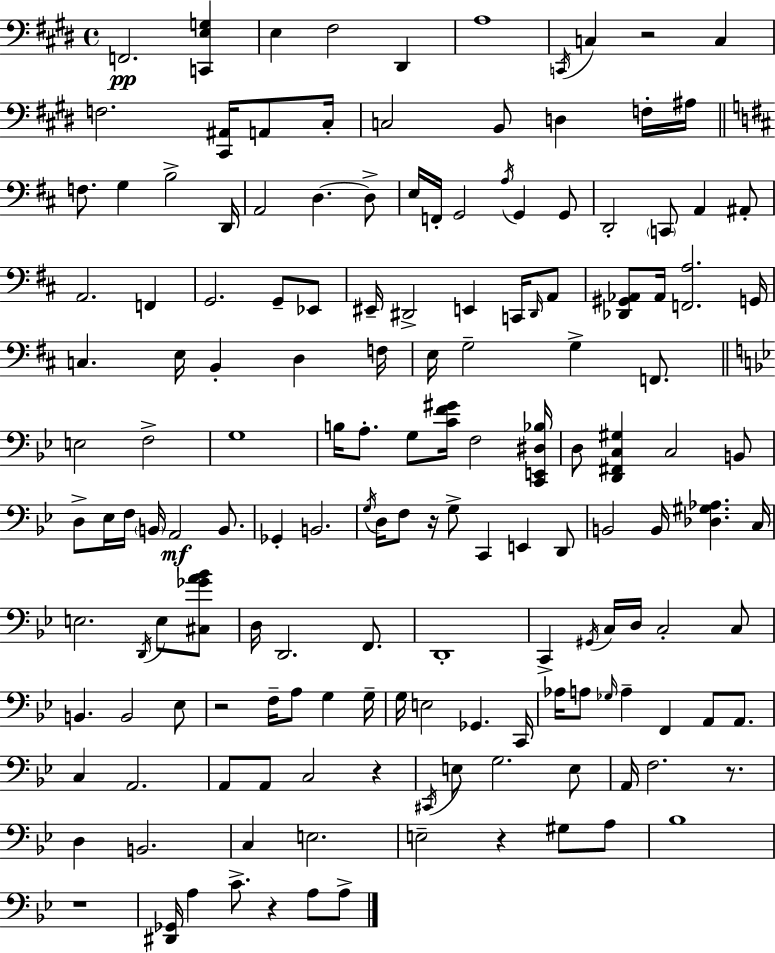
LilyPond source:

{
  \clef bass
  \time 4/4
  \defaultTimeSignature
  \key e \major
  f,2.\pp <c, e g>4 | e4 fis2 dis,4 | a1 | \acciaccatura { c,16 } c4 r2 c4 | \break f2. <cis, ais,>16 a,8 cis16-. | c2 b,8 d4 f16-. ais16 | \bar "||" \break \key d \major f8. g4 b2-> d,16 | a,2 d4.~ d8-> | e16 f,16-. g,2 \acciaccatura { a16 } g,4 g,8 | d,2-. \parenthesize c,8 a,4 ais,8-. | \break a,2. f,4 | g,2. g,8-- ees,8 | eis,16-- dis,2-> e,4 c,16 \grace { dis,16 } a,8 | <des, gis, aes,>8 aes,16 <f, a>2. g,16 | \break c4. e16 b,4-. d4 f16 | e16 g2-- g4-> f,8. | \bar "||" \break \key bes \major e2 f2-> | g1 | b16 a8.-. g8 <c' f' gis'>16 f2 <c, e, dis bes>16 | d8 <d, fis, c gis>4 c2 b,8 | \break d8-> ees16 f16 \parenthesize b,16 a,2\mf b,8. | ges,4-. b,2. | \acciaccatura { g16 } d16 f8 r16 g8-> c,4 e,4 d,8 | b,2 b,16 <des gis aes>4. c16 | \break e2. \acciaccatura { d,16 } e8 <cis ges' a' bes'>8 | d16 d,2. f,8. | d,1-. | c,4-> \acciaccatura { gis,16 } c16 d16 c2-. c8 | \break b,4. b,2 ees8 | r2 f16-- a8 g4 g16-- | g16 e2 ges,4. c,16 | aes16 a8 \grace { ges16 } a4-- f,4 a,8 a,8. | \break c4 a,2. | a,8 a,8 c2 r4 | \acciaccatura { cis,16 } e8 g2. e8 | a,16 f2. r8. | \break d4 b,2. | c4 e2. | e2-- r4 gis8 a8 | bes1 | \break r1 | <dis, ges,>16 a4 c'8.-> r4 a8 a8-> | \bar "|."
}